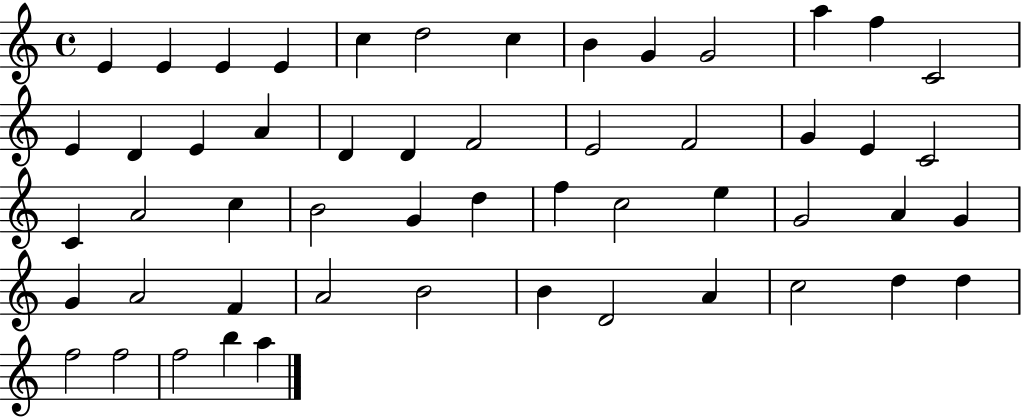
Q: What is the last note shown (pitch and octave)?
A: A5